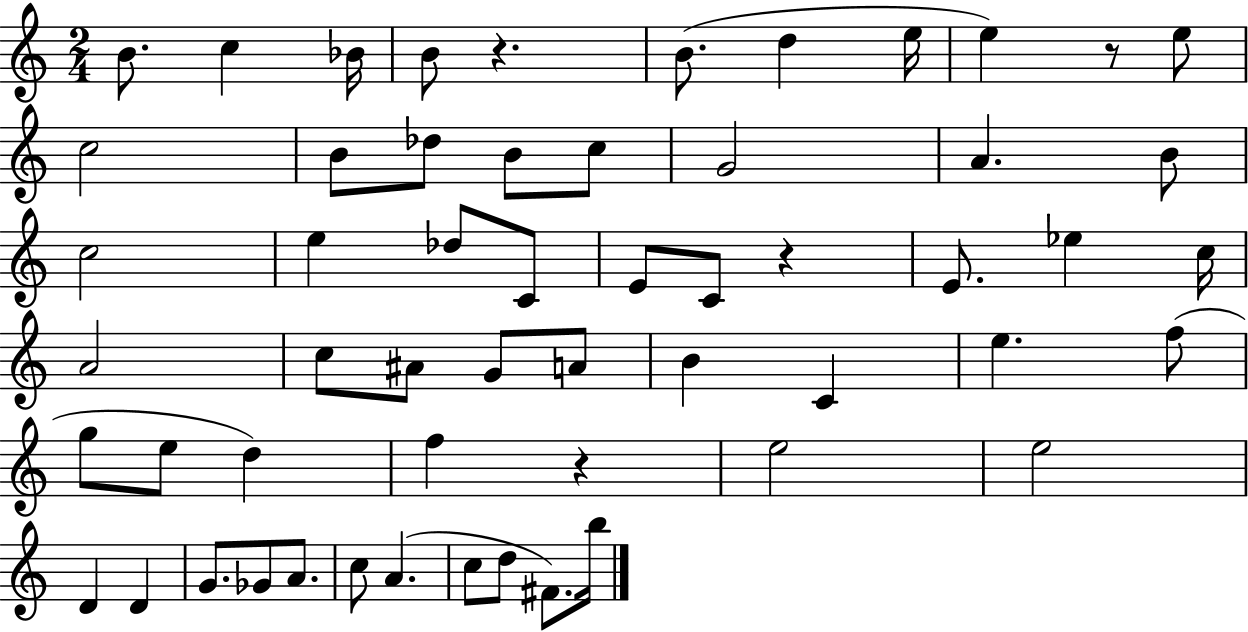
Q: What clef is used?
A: treble